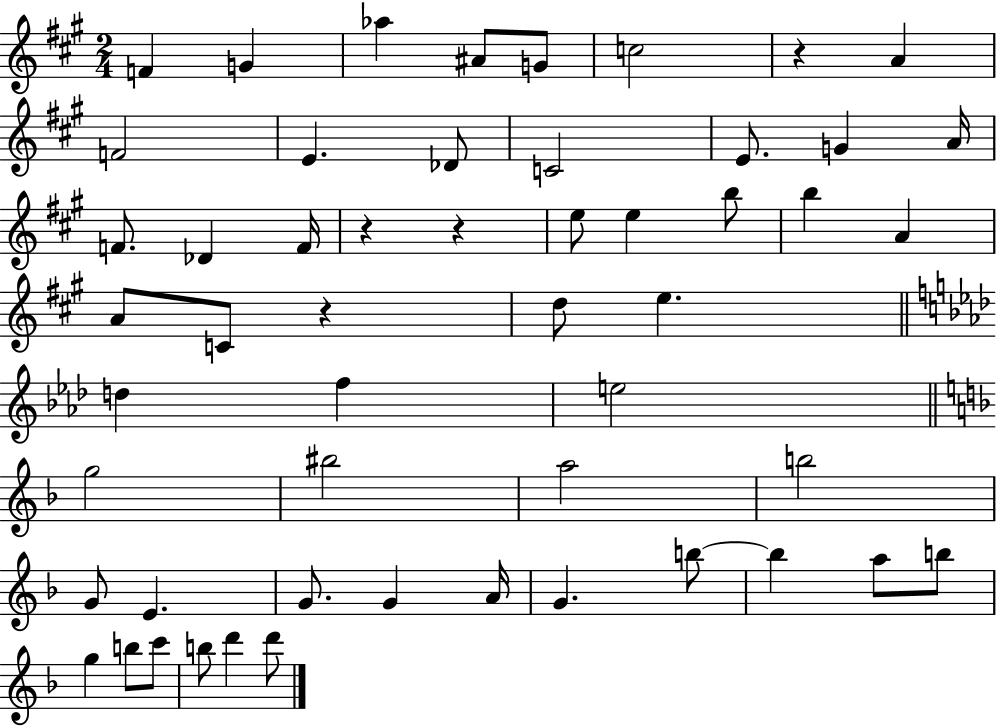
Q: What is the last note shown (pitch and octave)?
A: D6